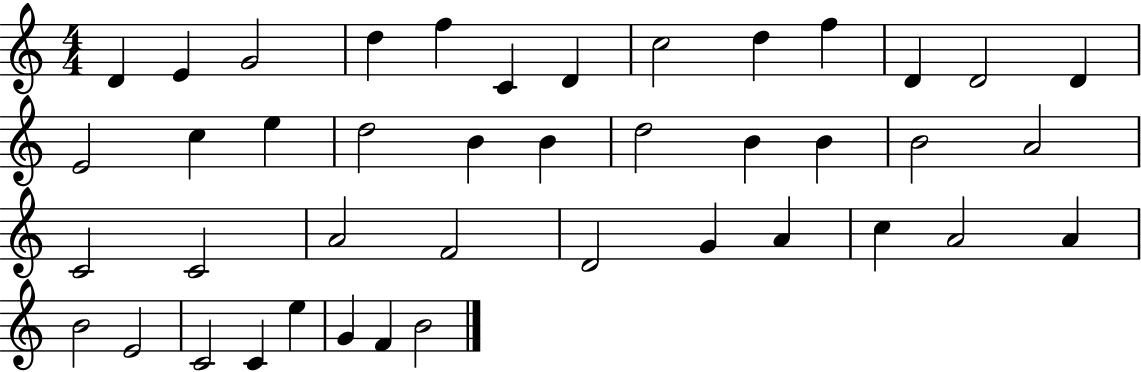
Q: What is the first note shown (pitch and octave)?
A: D4